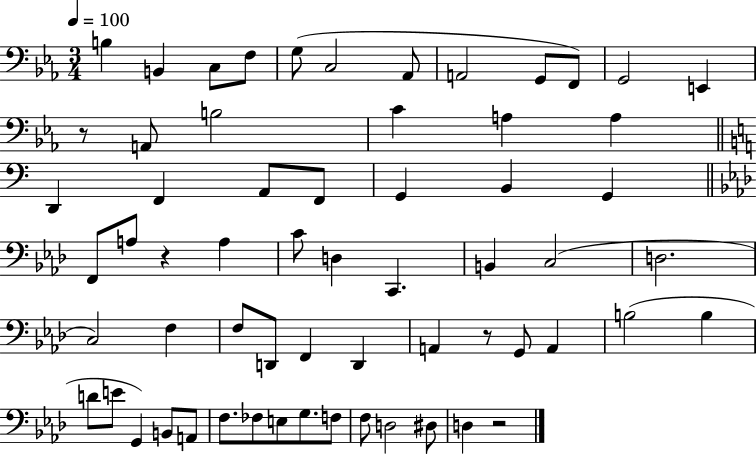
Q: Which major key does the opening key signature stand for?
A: Eb major